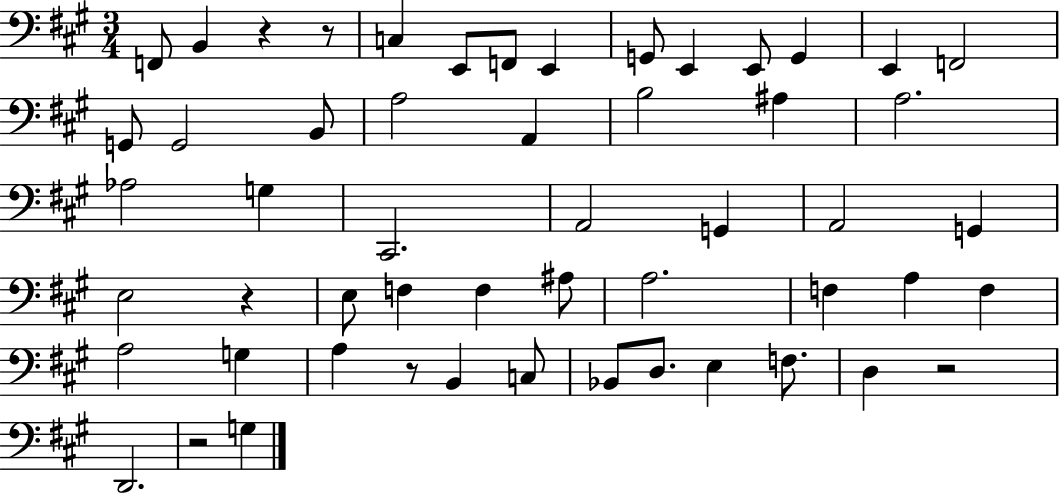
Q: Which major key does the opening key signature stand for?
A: A major